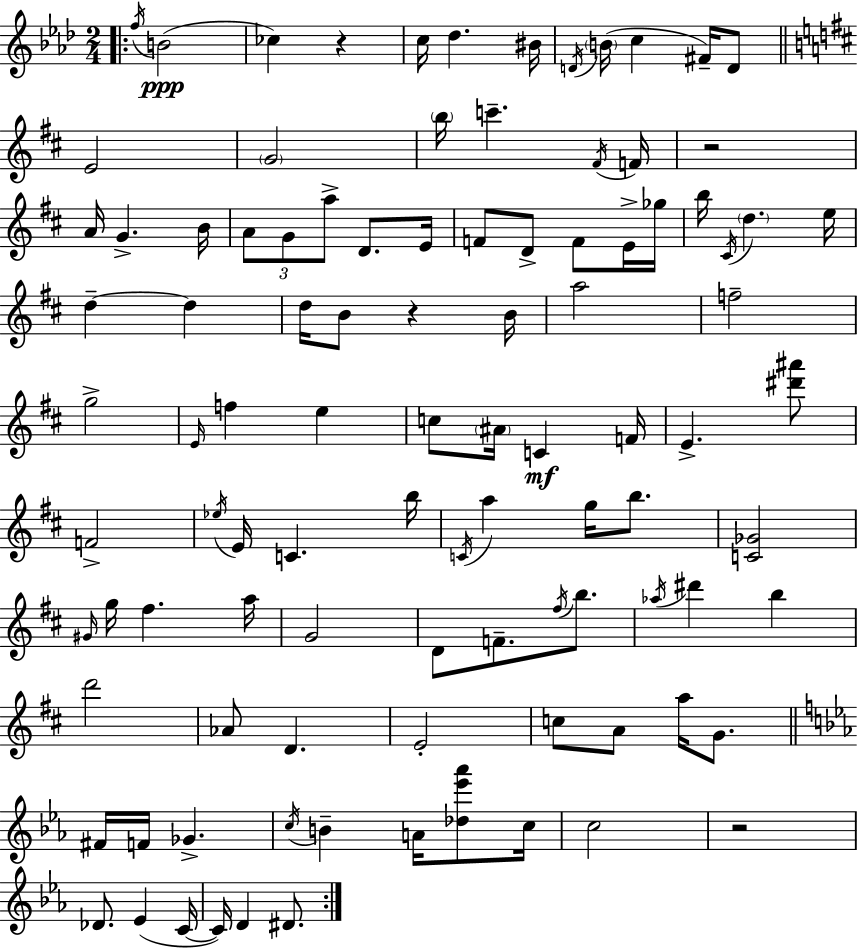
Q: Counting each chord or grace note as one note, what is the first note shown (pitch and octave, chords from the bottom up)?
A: F5